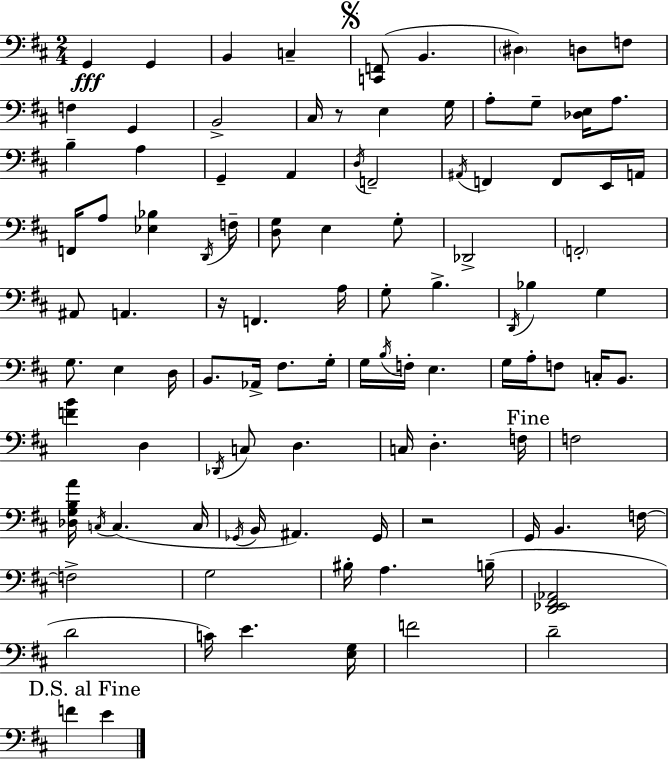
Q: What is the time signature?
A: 2/4